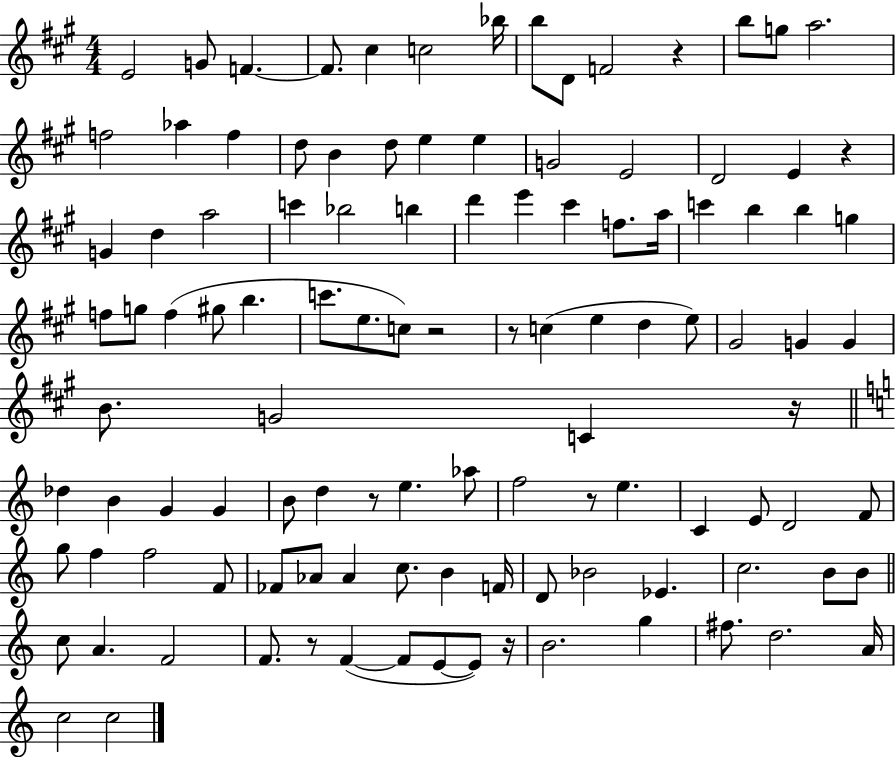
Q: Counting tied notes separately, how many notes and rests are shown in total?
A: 112